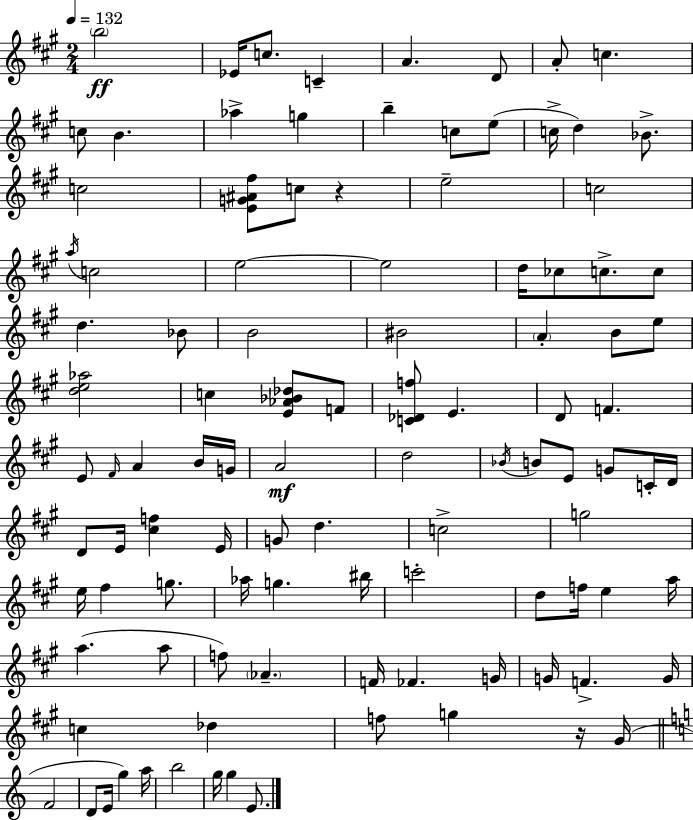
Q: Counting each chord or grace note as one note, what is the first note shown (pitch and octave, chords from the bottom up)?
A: B5